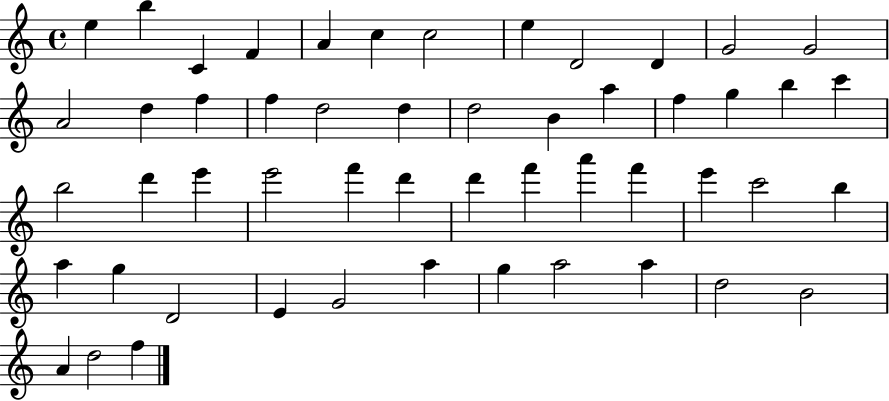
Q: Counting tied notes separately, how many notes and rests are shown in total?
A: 52